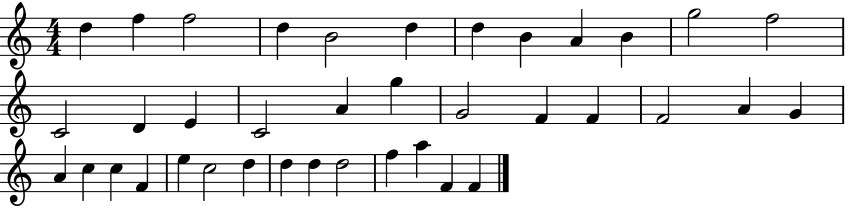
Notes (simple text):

D5/q F5/q F5/h D5/q B4/h D5/q D5/q B4/q A4/q B4/q G5/h F5/h C4/h D4/q E4/q C4/h A4/q G5/q G4/h F4/q F4/q F4/h A4/q G4/q A4/q C5/q C5/q F4/q E5/q C5/h D5/q D5/q D5/q D5/h F5/q A5/q F4/q F4/q